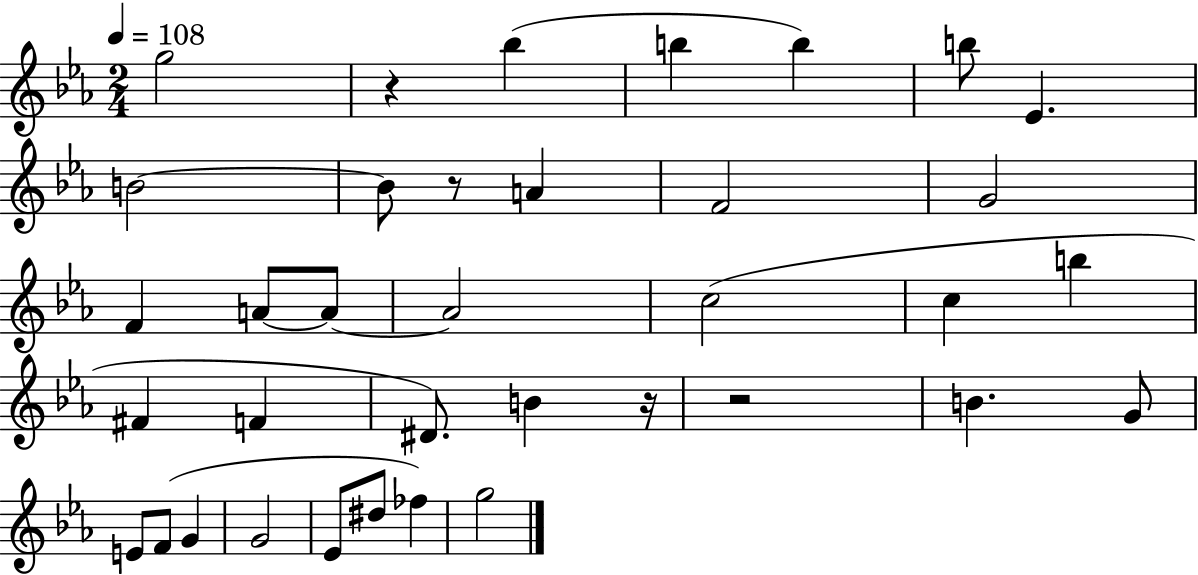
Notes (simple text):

G5/h R/q Bb5/q B5/q B5/q B5/e Eb4/q. B4/h B4/e R/e A4/q F4/h G4/h F4/q A4/e A4/e A4/h C5/h C5/q B5/q F#4/q F4/q D#4/e. B4/q R/s R/h B4/q. G4/e E4/e F4/e G4/q G4/h Eb4/e D#5/e Fb5/q G5/h